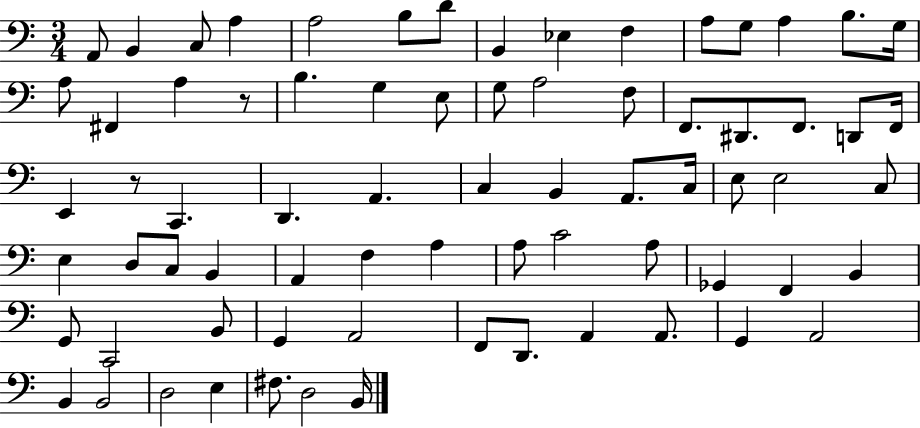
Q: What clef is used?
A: bass